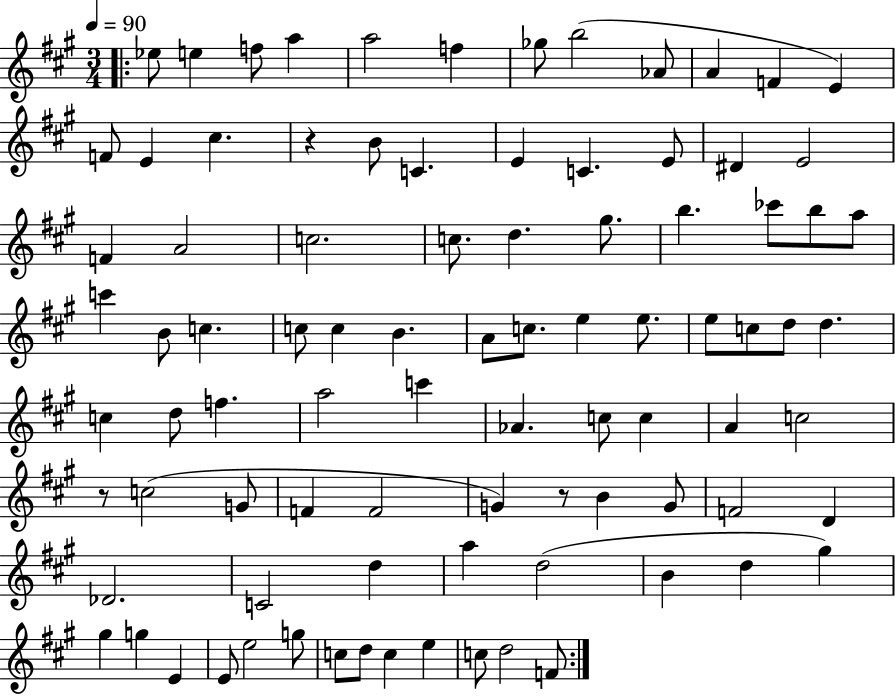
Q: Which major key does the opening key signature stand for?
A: A major